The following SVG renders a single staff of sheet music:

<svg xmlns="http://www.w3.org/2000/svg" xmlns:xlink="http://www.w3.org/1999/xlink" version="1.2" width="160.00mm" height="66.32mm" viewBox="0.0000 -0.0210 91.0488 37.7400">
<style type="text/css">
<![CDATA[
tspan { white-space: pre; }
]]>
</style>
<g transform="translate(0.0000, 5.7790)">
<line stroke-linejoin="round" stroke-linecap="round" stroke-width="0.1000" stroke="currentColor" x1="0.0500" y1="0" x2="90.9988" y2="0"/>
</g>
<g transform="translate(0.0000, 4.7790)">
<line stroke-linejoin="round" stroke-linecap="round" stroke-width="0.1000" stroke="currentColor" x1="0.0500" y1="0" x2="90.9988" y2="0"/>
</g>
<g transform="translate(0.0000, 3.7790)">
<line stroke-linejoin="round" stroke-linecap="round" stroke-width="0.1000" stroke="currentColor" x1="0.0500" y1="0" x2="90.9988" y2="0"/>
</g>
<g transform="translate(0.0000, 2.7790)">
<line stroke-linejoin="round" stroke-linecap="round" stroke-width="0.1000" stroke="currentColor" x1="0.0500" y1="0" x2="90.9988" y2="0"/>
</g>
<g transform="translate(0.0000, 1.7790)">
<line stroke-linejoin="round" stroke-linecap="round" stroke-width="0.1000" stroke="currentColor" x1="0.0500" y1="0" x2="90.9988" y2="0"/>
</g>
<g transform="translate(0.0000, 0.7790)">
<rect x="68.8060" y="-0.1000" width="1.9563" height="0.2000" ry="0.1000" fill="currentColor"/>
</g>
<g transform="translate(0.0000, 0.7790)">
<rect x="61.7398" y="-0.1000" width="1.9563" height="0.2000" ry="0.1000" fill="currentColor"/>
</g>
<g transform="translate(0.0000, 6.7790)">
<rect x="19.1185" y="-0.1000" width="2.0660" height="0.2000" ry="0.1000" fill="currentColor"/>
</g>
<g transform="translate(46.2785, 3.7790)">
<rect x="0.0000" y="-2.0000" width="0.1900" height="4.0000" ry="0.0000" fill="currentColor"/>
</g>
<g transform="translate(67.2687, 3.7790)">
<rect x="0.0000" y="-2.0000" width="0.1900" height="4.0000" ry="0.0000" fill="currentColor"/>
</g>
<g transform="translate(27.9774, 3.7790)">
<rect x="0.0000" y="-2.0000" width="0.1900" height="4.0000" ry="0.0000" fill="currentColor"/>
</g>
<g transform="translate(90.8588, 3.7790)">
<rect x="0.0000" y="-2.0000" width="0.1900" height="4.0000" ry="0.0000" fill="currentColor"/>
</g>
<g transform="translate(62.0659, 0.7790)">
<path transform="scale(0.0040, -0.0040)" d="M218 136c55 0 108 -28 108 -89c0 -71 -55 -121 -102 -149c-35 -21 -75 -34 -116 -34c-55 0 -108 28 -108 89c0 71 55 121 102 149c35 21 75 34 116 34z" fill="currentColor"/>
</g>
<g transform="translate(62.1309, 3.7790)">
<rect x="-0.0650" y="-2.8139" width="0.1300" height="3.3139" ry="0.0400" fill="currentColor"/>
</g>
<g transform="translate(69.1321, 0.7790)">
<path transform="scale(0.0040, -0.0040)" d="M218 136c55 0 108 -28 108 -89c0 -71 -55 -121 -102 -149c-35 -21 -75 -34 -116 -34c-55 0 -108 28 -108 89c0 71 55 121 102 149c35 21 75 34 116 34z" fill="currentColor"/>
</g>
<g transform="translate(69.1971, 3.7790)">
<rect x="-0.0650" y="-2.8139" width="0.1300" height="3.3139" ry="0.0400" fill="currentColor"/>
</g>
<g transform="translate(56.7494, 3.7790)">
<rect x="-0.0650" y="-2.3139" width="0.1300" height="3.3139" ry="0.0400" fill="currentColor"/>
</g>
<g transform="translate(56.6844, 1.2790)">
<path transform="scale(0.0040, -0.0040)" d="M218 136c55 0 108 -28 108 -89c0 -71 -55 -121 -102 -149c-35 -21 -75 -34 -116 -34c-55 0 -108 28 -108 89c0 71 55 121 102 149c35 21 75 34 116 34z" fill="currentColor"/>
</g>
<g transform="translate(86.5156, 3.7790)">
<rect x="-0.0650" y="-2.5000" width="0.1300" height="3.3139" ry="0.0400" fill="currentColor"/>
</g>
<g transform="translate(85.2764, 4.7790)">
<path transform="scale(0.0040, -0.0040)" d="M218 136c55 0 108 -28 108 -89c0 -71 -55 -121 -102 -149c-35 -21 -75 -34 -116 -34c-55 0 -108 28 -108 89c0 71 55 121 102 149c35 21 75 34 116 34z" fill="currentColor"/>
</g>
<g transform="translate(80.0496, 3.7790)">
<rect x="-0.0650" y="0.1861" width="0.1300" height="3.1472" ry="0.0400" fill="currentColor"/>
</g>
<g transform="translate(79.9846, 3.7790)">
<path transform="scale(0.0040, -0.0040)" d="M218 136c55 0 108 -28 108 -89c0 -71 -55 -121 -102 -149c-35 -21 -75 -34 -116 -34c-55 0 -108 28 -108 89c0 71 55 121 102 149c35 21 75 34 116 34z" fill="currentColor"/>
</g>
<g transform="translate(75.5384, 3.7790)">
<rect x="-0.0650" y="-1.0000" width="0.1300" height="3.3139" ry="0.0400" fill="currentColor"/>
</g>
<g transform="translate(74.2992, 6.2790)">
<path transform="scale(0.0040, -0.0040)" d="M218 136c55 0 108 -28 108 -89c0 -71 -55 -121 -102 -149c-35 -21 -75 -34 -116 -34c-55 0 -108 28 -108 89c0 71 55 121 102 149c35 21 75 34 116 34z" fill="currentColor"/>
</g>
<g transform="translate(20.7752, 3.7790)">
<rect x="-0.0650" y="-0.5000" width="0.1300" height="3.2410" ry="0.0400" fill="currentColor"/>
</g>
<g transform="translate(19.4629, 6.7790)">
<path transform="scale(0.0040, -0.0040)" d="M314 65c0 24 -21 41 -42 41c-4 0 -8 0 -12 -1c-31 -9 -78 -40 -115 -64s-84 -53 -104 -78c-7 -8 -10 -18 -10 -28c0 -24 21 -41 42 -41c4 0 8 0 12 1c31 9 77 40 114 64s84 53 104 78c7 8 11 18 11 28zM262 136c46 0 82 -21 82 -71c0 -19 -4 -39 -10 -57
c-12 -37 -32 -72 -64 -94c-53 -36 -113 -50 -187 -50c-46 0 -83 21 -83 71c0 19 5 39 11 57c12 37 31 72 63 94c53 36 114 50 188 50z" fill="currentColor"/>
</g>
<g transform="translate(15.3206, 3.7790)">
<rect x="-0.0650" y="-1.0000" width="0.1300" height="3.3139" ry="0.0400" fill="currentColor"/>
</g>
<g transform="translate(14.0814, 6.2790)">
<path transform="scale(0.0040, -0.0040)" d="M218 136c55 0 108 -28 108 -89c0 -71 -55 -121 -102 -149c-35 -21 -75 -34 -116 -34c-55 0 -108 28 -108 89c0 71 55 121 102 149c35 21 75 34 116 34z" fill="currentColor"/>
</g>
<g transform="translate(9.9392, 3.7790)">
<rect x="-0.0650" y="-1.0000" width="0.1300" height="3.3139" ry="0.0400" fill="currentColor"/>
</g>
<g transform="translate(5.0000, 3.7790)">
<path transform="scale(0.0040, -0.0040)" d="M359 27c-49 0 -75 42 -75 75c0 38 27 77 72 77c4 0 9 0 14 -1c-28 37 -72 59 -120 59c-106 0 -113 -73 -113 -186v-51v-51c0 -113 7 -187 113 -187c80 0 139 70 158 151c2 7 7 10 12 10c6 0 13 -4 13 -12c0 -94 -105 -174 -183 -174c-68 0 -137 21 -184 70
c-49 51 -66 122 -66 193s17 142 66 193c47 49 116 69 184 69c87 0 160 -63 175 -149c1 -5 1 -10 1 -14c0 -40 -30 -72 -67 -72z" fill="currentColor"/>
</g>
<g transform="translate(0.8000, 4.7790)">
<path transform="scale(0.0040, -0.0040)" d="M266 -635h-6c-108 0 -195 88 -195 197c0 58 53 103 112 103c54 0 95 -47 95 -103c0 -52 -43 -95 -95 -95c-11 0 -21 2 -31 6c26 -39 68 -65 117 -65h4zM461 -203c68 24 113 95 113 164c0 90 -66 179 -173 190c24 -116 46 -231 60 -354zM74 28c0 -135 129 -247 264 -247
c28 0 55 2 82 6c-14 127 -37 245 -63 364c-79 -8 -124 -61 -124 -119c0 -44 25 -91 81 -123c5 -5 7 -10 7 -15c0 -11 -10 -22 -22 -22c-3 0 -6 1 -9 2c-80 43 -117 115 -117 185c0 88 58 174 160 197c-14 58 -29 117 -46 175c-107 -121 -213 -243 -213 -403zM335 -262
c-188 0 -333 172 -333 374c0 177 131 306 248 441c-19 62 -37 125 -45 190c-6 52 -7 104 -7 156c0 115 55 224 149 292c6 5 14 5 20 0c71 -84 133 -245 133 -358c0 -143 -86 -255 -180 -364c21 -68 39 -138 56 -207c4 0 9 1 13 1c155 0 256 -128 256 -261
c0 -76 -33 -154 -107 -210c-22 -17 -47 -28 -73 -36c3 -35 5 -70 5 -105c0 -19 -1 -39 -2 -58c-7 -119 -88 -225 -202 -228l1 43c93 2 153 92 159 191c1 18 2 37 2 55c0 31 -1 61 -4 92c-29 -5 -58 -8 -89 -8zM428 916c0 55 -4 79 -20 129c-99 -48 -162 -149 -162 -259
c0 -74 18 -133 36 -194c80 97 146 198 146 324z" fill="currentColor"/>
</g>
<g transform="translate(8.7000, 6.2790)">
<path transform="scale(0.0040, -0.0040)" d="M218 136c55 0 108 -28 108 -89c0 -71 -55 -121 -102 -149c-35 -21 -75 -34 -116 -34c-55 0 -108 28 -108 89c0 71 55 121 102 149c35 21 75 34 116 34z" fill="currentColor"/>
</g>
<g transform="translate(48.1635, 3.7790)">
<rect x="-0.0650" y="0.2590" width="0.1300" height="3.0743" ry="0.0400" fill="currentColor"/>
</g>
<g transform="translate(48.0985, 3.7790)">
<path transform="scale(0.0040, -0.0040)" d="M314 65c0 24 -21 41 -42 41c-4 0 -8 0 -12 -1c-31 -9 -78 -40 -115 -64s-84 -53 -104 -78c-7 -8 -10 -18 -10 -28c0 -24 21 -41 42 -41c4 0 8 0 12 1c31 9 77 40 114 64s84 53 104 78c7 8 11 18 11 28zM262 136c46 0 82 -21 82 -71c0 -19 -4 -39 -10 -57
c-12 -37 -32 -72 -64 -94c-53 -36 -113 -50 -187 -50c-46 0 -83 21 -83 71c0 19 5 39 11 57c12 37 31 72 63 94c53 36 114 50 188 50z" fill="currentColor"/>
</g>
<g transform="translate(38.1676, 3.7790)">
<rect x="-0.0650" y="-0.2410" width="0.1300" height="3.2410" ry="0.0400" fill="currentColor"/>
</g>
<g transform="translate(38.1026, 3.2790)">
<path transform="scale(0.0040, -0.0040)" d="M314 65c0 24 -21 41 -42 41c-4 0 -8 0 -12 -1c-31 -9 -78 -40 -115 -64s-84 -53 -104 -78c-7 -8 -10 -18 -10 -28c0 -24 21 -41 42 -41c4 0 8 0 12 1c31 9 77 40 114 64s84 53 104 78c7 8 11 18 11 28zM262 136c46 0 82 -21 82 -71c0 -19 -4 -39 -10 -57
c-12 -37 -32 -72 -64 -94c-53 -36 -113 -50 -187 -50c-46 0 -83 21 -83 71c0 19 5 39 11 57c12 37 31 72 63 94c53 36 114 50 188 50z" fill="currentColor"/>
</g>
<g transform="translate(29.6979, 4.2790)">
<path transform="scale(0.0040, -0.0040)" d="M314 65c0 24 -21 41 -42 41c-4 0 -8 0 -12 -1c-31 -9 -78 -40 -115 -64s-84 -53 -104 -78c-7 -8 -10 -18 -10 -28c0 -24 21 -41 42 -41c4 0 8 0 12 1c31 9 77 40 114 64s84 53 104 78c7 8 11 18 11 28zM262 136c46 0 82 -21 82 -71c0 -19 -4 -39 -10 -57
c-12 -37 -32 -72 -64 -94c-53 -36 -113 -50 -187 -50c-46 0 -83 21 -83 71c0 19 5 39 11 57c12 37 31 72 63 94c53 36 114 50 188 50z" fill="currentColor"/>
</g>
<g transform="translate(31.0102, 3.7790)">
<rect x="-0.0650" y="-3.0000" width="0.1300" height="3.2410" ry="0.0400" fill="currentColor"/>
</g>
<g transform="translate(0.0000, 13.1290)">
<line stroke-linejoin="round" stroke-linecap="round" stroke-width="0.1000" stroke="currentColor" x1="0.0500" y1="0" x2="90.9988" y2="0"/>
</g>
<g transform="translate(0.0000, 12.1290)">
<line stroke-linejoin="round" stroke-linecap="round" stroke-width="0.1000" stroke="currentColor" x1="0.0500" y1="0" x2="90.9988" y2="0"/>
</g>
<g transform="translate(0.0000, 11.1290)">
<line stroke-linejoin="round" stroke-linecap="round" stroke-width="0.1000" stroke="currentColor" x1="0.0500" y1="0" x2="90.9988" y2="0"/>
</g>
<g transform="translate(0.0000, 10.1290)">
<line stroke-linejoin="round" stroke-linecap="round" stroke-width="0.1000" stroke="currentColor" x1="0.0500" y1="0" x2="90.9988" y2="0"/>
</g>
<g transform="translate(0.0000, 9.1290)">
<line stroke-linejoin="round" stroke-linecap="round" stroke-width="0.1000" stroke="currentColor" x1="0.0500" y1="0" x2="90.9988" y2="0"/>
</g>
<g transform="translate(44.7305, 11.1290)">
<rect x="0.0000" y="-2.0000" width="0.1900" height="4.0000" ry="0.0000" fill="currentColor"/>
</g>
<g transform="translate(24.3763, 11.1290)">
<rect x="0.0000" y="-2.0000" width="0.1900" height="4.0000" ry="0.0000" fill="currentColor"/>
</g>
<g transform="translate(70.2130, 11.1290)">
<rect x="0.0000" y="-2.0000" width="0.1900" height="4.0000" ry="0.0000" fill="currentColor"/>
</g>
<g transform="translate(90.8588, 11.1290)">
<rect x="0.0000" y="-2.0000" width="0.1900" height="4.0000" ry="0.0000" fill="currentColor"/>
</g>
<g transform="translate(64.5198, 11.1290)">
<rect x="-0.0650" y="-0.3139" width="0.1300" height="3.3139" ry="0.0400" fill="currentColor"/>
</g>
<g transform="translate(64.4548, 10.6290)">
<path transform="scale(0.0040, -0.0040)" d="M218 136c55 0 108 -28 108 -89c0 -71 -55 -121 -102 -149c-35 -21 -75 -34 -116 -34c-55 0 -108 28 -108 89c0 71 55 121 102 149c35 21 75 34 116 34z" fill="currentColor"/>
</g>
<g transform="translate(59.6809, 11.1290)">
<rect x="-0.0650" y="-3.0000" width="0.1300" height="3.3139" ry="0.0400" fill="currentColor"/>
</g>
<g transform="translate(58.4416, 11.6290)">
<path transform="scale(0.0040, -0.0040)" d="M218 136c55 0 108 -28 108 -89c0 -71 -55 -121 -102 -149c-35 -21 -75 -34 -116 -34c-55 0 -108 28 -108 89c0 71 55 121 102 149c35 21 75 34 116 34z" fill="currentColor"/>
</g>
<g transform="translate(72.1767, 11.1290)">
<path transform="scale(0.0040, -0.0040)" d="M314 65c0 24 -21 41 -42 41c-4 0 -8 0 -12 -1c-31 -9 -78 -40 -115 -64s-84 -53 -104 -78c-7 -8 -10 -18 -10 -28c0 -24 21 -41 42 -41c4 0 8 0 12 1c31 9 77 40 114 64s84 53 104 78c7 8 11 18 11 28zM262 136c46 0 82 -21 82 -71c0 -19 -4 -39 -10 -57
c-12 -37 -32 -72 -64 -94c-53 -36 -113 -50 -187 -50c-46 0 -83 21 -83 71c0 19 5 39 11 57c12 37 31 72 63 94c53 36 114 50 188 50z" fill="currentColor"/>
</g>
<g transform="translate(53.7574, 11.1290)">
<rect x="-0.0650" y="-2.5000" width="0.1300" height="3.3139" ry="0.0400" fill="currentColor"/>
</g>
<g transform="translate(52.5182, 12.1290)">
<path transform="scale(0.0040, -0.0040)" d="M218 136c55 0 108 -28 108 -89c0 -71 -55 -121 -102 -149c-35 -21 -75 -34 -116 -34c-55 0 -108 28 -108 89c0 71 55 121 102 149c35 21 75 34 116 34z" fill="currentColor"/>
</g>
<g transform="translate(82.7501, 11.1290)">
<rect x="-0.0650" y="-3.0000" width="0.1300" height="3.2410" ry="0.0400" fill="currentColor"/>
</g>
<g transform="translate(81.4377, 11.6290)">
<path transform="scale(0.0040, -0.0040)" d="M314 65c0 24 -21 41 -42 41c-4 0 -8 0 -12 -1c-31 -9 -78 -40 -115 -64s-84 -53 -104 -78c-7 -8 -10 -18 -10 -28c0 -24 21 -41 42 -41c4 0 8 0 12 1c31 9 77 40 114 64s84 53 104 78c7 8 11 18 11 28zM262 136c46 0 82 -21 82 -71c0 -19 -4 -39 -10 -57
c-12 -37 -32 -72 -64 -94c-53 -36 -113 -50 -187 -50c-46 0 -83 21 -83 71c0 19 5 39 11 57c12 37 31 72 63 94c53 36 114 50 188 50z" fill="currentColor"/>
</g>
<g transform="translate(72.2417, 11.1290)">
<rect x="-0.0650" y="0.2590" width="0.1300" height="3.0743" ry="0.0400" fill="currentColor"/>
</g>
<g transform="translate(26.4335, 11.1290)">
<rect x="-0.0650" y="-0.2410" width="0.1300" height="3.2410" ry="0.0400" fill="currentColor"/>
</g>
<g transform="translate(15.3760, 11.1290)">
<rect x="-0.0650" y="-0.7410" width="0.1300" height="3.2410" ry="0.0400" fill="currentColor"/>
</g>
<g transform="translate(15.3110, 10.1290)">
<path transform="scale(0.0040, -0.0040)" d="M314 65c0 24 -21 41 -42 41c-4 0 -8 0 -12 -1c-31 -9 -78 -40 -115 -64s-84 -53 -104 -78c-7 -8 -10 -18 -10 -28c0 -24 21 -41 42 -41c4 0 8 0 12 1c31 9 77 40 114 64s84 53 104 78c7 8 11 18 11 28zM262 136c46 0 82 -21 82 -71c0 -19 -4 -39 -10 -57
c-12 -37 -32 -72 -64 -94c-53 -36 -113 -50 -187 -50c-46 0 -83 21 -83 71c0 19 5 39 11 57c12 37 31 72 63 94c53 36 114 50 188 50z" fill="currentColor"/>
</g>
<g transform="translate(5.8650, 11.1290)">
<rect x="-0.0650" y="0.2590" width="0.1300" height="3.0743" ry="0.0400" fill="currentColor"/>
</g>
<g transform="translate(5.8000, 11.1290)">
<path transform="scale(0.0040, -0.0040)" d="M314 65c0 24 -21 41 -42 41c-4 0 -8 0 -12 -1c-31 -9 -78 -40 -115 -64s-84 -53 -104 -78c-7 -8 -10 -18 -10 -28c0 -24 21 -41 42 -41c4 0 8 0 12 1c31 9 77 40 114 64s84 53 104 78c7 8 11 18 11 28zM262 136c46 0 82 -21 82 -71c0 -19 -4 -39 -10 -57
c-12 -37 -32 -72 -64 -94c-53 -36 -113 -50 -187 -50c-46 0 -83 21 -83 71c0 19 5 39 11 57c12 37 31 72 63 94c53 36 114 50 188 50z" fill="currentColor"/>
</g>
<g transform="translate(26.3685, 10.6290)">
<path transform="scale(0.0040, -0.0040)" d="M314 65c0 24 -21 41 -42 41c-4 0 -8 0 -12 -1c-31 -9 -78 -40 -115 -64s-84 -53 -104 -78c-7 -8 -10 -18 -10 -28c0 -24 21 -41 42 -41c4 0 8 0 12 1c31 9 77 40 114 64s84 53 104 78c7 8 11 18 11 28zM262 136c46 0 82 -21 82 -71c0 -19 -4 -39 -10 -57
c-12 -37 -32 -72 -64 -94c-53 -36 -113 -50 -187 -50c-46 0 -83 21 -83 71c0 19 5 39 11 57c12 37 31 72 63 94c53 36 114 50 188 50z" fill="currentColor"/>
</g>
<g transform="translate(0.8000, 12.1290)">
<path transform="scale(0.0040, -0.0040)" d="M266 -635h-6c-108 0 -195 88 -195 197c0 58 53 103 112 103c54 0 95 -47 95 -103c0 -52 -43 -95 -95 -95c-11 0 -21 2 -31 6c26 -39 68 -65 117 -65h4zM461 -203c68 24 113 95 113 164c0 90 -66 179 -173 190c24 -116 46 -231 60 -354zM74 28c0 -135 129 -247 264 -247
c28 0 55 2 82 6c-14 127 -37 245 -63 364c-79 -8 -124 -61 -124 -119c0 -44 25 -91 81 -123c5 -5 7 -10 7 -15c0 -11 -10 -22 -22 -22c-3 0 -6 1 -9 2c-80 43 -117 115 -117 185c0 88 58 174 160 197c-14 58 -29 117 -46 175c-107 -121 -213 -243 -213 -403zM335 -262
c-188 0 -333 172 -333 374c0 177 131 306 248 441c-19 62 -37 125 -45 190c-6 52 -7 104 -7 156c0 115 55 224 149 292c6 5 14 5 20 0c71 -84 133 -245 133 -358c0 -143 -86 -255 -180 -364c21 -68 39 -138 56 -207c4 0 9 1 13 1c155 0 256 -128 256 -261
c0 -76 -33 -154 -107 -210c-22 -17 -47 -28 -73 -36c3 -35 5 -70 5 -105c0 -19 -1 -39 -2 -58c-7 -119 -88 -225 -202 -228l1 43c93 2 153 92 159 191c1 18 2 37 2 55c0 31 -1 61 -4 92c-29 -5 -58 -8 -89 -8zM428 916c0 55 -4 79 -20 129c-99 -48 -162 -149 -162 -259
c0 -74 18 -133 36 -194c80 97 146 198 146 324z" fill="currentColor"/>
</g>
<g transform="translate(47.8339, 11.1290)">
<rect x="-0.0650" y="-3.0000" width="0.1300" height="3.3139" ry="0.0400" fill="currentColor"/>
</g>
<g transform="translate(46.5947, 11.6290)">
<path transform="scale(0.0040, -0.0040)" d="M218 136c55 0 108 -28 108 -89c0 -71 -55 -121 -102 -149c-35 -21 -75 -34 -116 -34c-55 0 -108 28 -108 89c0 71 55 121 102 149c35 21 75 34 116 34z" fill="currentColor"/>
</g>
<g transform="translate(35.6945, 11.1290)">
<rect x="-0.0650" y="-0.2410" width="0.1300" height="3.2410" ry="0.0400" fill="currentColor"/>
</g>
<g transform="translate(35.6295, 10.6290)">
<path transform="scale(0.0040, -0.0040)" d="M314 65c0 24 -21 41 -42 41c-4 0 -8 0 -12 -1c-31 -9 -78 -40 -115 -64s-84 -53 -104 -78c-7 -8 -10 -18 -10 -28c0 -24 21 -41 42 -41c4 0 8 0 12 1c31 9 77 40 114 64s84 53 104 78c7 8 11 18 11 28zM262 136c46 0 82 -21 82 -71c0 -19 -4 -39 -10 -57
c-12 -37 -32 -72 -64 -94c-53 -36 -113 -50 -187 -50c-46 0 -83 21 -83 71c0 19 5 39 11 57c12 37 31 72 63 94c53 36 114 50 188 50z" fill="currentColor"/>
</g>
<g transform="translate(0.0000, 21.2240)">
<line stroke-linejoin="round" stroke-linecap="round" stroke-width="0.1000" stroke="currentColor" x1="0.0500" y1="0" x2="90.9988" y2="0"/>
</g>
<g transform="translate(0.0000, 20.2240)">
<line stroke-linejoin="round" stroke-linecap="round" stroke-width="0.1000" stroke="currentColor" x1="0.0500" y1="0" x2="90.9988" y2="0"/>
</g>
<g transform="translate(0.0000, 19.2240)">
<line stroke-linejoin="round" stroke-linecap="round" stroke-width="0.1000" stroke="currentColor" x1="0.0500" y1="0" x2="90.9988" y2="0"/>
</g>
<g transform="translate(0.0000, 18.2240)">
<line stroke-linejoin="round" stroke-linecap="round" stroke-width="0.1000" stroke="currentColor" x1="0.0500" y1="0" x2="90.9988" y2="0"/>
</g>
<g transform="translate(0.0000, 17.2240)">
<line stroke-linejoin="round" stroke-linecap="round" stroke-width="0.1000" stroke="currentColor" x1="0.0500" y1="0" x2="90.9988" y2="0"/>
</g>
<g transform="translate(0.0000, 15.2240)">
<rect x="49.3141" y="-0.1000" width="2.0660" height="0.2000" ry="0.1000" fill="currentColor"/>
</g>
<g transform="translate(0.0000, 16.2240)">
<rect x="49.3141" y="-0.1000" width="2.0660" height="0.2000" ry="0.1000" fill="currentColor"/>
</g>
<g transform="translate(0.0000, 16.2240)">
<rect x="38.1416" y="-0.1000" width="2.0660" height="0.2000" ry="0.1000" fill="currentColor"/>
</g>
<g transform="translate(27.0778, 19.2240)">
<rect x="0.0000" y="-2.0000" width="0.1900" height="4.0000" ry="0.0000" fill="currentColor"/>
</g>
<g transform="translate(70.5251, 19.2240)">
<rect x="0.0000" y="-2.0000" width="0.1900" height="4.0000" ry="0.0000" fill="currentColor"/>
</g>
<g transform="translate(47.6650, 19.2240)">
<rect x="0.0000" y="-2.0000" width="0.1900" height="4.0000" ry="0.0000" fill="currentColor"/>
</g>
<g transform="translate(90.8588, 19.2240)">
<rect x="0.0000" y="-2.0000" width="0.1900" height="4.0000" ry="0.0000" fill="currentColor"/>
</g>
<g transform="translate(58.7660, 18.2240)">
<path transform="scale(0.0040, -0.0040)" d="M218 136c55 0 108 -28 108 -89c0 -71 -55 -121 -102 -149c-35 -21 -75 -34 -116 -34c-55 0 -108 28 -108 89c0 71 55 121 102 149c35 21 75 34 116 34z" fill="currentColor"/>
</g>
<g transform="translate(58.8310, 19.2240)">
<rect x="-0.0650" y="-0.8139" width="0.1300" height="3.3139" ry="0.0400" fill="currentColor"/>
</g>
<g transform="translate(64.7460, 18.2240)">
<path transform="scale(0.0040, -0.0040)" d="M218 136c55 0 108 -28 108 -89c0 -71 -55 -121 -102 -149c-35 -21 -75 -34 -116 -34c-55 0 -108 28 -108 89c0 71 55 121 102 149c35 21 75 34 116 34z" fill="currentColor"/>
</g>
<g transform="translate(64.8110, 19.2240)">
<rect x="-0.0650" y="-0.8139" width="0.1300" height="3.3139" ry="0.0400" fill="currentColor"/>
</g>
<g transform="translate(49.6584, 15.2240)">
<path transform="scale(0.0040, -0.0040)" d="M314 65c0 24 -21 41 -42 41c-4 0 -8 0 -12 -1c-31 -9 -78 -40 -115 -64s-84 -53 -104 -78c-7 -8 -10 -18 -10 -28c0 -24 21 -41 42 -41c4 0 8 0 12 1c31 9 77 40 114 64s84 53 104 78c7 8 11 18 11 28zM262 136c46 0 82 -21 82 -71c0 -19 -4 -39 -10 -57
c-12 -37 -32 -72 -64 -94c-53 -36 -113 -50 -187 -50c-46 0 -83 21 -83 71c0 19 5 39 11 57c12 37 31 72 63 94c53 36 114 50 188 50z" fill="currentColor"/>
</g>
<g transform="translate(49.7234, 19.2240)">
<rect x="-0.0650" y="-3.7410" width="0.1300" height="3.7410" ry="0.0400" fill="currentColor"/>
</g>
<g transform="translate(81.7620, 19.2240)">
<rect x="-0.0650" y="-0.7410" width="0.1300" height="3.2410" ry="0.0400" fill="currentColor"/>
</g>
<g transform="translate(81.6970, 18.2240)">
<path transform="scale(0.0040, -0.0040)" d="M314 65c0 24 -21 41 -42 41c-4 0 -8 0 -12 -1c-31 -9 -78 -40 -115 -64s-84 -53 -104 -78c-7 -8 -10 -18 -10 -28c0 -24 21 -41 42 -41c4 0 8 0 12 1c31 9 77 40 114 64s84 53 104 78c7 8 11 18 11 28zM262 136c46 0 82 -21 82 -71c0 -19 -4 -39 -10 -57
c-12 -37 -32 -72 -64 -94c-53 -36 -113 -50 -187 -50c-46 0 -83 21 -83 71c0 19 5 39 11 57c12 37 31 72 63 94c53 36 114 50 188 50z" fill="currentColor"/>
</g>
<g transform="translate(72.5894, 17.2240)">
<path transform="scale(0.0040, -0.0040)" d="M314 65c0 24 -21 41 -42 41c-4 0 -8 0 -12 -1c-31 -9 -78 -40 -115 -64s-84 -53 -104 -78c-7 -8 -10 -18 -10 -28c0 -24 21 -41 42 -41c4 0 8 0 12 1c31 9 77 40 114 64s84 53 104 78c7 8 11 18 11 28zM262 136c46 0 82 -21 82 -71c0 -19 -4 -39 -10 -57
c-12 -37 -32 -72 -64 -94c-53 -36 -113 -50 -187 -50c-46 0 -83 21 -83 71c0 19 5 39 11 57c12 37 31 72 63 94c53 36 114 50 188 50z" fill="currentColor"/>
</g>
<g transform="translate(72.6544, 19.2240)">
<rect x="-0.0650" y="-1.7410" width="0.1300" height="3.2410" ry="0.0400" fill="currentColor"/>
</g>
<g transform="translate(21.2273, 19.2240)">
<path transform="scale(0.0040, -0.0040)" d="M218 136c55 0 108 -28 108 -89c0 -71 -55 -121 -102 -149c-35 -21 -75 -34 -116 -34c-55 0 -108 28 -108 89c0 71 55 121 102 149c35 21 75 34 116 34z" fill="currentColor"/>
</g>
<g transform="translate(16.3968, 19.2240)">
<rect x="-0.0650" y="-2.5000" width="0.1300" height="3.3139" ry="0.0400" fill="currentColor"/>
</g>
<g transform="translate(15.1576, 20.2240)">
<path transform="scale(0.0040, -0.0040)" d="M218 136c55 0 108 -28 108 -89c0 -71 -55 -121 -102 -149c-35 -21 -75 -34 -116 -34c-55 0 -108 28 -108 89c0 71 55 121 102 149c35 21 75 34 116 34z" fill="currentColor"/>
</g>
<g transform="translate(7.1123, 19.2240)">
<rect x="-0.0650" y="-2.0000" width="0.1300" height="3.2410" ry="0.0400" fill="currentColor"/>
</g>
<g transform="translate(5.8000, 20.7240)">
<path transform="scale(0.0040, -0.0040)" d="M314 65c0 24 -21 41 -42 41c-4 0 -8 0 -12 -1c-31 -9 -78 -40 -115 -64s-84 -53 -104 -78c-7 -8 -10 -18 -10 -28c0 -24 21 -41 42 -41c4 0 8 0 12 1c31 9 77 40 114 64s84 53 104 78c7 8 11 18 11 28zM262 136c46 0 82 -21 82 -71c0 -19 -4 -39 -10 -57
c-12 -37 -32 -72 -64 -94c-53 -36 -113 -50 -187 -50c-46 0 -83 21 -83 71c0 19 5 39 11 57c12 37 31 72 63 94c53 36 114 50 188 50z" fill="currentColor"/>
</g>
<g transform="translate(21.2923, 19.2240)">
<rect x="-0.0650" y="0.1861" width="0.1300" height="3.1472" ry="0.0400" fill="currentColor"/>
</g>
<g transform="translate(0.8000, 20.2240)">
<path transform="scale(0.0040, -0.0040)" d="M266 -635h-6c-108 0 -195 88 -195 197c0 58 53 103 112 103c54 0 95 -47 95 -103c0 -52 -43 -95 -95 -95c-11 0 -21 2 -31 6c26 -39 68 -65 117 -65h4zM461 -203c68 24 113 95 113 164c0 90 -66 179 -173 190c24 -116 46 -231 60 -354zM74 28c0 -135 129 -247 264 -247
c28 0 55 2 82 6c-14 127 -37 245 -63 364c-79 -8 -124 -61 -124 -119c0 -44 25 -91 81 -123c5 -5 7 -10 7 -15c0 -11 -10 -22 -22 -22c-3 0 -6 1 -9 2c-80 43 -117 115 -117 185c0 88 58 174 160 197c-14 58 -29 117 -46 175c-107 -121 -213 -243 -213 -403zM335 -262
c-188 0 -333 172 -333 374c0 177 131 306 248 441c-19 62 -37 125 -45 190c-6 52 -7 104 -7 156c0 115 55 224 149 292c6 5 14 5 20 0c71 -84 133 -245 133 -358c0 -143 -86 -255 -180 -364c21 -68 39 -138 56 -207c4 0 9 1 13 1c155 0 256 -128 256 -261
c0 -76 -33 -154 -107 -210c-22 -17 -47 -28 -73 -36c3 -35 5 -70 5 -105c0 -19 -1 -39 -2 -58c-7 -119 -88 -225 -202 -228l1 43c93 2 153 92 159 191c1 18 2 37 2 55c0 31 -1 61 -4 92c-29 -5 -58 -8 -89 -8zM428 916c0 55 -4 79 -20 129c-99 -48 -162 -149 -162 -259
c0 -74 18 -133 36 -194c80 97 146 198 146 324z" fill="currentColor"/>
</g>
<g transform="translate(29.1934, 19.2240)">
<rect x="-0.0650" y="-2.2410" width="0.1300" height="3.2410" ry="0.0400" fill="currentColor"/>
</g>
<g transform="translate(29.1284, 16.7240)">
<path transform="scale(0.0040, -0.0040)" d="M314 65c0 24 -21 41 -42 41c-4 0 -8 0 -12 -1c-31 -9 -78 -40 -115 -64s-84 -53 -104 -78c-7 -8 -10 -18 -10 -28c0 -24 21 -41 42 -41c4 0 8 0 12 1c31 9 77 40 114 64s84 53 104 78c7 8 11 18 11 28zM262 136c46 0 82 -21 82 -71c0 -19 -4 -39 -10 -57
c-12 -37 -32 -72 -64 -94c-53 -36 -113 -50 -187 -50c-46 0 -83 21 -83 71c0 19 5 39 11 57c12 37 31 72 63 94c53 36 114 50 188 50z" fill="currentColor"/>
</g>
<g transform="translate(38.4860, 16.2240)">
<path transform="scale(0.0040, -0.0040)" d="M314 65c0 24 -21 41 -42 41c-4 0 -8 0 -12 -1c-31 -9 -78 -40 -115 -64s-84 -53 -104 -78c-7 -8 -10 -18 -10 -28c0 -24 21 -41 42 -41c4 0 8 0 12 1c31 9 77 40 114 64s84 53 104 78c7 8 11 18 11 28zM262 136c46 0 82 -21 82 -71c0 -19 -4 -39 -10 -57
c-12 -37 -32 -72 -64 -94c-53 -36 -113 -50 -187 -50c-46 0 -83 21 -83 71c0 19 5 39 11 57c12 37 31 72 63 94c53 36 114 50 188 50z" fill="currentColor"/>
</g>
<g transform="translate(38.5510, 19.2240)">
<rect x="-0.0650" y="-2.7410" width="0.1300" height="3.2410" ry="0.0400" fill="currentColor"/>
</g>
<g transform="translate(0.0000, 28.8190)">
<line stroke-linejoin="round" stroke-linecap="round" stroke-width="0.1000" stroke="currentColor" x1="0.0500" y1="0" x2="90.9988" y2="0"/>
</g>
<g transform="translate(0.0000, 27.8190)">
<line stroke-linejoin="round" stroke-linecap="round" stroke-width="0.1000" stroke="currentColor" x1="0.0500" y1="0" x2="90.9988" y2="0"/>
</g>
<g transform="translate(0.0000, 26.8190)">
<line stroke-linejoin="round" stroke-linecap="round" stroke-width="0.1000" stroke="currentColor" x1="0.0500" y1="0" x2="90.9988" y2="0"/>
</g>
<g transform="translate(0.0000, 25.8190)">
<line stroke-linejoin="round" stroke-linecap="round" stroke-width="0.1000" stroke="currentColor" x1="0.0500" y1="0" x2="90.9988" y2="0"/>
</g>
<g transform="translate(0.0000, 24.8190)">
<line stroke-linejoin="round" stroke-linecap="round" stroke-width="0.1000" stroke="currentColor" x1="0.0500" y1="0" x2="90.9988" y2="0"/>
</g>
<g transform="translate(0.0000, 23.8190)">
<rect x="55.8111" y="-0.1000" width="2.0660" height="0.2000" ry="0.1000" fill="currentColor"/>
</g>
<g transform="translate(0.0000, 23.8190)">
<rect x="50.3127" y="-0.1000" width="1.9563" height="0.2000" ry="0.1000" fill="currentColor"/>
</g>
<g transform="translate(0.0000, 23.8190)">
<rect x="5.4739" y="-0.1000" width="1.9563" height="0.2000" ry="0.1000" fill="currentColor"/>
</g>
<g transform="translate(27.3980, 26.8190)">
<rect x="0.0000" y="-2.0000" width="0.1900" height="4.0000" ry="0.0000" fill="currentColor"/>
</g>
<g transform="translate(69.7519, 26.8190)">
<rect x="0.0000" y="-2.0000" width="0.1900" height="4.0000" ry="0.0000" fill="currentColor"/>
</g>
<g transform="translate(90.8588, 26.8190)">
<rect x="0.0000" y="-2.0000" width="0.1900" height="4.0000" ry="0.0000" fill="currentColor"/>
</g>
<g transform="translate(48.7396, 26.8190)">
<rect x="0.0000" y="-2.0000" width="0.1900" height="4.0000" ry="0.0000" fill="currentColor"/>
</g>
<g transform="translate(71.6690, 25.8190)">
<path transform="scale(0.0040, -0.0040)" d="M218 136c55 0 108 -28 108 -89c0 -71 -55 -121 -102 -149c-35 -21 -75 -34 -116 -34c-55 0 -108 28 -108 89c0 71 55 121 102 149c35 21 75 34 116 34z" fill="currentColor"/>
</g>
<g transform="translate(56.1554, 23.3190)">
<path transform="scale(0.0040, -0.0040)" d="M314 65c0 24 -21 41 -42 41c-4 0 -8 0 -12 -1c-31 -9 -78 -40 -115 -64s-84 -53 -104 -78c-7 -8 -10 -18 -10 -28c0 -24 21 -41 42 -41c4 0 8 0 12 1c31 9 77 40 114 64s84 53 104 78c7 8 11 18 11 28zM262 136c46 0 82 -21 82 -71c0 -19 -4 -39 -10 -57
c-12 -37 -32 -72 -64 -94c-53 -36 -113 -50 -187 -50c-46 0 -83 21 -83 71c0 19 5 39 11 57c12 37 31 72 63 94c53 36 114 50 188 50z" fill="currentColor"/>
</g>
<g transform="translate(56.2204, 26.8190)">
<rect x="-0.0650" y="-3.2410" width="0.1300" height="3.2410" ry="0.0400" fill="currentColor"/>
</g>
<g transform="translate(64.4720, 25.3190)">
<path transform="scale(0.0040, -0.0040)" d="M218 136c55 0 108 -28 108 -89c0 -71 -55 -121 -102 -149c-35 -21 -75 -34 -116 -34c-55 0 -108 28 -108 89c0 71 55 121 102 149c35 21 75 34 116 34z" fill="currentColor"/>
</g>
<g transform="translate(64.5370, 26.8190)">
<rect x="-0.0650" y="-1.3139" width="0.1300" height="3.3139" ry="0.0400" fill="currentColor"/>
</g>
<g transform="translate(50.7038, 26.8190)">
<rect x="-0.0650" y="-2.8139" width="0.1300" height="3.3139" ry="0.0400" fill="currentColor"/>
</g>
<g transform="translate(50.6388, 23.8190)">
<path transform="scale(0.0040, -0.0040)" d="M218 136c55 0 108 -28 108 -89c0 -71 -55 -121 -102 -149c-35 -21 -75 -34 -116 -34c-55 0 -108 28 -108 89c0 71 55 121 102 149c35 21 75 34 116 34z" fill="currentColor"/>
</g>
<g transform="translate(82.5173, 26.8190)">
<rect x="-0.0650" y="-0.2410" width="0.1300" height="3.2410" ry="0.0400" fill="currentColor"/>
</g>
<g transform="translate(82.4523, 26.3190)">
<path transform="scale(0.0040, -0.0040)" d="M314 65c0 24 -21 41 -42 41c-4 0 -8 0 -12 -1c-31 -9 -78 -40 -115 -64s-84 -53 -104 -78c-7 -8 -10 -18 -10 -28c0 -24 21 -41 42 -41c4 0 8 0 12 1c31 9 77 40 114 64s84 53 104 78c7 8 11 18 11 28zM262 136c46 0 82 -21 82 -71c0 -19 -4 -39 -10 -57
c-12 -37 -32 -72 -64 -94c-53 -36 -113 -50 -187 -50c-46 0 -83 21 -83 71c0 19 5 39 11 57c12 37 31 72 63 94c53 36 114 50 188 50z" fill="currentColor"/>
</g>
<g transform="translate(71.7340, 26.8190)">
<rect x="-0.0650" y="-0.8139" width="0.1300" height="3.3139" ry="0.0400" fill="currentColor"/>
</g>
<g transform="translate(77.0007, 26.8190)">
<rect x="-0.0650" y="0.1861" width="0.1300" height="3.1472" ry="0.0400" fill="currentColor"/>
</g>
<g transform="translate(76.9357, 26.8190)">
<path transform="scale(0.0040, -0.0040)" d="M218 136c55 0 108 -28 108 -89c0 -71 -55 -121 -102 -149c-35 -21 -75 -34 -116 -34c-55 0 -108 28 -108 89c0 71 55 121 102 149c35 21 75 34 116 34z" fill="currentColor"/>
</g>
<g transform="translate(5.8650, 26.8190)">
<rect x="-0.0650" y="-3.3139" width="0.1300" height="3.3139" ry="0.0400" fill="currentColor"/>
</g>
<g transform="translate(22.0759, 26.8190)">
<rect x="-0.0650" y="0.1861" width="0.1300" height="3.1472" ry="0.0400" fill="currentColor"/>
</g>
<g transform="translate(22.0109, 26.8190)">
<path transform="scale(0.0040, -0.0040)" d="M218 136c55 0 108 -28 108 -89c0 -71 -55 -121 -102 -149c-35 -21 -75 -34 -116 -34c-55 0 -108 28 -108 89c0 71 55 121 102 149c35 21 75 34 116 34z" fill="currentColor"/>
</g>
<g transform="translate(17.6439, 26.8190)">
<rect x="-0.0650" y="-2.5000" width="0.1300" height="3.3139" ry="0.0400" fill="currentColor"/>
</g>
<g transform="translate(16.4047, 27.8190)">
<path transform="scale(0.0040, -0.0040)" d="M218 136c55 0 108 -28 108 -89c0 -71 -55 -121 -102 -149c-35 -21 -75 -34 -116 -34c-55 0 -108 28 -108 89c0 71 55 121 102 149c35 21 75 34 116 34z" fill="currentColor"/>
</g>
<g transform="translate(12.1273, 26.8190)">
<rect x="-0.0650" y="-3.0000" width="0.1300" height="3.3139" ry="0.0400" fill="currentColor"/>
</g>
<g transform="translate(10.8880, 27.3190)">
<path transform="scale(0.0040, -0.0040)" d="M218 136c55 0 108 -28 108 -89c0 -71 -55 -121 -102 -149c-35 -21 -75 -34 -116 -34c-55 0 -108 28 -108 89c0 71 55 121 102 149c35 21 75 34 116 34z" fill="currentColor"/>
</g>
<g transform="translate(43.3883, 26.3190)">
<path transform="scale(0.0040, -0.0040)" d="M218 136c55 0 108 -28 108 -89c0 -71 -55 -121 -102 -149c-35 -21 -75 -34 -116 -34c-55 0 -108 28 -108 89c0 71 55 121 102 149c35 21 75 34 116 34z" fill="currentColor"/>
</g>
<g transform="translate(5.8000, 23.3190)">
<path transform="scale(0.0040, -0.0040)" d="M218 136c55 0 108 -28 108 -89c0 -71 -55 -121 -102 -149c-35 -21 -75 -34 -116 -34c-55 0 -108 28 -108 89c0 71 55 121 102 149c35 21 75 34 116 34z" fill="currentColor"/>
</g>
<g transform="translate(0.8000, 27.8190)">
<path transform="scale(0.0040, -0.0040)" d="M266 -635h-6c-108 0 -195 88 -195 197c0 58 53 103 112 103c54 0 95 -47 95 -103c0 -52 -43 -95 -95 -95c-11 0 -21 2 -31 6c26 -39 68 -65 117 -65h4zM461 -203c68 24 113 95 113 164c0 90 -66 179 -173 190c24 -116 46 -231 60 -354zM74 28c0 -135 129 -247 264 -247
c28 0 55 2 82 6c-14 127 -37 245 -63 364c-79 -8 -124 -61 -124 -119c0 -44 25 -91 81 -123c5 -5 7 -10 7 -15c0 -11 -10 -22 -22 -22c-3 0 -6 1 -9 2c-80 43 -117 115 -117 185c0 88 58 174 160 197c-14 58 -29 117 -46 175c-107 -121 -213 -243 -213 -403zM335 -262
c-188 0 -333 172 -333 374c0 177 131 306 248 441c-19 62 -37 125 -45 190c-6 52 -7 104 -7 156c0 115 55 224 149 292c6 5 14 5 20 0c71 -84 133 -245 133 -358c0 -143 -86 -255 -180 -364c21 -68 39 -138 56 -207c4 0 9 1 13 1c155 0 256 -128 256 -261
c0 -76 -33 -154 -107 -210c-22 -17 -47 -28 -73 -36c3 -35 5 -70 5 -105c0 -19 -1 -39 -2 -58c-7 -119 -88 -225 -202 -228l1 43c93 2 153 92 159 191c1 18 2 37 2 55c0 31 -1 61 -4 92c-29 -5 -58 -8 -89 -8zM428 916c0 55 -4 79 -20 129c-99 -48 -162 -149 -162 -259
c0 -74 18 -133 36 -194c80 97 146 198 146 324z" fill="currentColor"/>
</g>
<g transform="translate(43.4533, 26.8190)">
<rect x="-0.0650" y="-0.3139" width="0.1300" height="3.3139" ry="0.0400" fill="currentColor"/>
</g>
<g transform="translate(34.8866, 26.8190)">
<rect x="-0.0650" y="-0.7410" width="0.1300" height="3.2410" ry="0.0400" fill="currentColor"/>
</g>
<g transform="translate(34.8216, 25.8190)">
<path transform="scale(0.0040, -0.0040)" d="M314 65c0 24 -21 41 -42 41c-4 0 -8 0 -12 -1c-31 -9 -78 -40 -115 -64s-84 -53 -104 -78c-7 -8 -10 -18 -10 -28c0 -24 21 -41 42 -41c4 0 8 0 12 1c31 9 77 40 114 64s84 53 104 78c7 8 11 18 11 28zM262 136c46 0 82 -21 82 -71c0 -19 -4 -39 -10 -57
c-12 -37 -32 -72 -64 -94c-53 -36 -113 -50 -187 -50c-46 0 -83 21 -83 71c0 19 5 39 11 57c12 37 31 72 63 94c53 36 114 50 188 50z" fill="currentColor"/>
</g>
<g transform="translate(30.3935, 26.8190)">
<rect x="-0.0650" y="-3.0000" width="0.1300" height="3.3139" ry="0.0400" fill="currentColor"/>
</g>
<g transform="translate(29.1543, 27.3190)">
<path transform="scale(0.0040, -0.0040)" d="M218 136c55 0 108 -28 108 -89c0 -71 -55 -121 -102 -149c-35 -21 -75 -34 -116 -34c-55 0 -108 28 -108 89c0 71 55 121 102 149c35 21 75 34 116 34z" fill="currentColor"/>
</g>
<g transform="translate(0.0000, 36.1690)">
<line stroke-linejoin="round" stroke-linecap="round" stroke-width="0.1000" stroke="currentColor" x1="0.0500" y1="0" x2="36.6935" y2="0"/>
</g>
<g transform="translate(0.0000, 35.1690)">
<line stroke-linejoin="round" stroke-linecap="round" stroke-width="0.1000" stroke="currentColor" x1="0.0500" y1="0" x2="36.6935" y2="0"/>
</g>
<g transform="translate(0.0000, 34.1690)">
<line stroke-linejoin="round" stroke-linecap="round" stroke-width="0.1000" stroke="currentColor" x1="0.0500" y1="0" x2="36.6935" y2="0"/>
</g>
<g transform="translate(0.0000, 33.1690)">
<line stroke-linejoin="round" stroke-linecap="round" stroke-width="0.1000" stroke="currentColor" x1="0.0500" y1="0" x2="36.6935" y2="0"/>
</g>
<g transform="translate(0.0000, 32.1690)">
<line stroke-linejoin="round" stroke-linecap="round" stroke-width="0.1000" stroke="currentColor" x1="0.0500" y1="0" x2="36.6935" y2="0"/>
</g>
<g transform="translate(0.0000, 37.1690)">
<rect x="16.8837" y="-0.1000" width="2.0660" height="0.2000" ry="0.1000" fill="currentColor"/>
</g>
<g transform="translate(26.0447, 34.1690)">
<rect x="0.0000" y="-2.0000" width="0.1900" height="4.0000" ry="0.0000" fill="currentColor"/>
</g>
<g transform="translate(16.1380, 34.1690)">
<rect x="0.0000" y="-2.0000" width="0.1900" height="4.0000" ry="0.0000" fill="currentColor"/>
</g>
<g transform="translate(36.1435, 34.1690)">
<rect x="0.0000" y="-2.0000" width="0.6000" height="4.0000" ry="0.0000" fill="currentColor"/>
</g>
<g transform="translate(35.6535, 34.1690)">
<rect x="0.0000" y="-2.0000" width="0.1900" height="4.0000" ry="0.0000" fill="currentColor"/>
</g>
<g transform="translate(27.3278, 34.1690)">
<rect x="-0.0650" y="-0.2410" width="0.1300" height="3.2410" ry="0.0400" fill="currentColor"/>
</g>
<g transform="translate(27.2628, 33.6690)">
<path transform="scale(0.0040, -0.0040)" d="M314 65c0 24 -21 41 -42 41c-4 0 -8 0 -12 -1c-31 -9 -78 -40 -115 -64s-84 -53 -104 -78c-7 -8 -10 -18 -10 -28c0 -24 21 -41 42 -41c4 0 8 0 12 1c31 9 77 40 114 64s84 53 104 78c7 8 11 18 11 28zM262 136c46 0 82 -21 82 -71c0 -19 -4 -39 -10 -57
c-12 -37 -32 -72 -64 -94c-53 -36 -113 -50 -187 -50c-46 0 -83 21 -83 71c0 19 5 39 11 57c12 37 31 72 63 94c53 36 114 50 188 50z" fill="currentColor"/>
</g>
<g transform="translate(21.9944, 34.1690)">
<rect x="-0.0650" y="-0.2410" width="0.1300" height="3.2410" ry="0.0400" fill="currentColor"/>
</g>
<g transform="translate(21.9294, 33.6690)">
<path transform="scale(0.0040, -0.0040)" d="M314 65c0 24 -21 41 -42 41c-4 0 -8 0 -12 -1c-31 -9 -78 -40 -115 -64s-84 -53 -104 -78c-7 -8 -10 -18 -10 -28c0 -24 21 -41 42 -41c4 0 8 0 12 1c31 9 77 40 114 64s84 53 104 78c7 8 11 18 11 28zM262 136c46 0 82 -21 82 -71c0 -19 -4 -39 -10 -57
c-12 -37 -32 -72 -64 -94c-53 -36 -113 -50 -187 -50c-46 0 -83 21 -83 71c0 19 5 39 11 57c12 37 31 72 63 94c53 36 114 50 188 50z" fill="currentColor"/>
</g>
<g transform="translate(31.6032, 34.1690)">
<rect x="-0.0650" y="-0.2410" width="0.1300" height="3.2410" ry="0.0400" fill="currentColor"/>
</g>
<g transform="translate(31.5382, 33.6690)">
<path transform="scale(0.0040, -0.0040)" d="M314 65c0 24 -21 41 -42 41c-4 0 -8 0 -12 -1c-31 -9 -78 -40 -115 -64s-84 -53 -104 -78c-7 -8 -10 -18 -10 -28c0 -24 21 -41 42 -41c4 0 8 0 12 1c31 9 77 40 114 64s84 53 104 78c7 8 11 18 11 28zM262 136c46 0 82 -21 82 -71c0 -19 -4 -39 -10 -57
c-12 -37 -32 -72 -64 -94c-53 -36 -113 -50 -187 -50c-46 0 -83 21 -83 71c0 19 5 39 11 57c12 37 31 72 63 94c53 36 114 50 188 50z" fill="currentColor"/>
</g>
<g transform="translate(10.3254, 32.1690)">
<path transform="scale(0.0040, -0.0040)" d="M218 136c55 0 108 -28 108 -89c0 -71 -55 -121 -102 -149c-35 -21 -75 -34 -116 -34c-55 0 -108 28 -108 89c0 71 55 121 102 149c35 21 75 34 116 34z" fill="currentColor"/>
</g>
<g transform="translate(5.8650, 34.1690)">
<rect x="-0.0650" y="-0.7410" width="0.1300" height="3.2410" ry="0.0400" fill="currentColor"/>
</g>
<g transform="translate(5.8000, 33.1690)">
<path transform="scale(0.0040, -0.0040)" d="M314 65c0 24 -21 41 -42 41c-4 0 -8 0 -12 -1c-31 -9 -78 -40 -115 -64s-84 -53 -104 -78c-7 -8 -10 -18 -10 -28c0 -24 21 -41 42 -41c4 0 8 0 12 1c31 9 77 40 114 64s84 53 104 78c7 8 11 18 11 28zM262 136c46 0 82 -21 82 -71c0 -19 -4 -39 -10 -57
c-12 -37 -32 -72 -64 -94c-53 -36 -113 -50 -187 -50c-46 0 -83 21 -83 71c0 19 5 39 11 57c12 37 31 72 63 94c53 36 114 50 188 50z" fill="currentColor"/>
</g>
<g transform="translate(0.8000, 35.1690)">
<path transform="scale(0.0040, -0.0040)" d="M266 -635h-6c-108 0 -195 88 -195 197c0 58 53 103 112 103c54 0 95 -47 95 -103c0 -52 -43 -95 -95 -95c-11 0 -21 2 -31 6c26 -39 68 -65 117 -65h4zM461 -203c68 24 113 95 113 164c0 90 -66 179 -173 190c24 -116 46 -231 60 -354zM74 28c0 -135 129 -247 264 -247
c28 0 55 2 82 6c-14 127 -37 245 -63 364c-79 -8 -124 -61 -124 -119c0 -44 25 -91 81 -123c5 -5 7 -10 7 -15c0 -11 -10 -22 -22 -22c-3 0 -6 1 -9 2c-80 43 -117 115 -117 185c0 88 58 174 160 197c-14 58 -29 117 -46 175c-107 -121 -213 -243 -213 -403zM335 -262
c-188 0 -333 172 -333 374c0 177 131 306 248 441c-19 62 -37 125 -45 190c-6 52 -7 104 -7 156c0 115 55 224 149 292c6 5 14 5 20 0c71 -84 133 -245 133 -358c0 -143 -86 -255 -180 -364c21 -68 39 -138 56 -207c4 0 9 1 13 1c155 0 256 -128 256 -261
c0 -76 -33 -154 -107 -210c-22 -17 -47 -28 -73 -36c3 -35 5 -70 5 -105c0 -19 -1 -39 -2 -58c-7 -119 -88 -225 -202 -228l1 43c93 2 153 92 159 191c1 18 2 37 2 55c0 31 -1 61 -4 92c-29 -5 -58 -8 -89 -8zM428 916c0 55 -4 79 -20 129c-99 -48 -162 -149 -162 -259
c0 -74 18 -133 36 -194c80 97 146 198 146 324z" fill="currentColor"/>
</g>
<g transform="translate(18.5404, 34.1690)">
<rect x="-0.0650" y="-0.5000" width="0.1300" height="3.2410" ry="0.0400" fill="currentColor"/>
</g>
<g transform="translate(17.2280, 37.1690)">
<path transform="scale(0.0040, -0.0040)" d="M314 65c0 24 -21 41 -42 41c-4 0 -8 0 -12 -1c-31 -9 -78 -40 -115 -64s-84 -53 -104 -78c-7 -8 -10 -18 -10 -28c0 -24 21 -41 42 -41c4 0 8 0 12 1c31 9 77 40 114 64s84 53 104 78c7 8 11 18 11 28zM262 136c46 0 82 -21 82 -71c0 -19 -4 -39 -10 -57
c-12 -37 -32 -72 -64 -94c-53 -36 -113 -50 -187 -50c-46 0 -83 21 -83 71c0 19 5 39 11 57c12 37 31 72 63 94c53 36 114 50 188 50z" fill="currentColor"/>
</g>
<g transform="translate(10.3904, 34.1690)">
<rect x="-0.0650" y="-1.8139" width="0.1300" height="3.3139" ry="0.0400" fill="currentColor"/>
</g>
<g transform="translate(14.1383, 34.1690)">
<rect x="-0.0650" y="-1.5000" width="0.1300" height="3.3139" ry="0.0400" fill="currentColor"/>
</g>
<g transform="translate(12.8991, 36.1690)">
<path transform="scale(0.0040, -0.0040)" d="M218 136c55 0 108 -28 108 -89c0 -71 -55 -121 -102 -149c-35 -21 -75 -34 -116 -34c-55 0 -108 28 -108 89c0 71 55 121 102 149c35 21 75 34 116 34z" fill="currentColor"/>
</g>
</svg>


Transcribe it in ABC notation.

X:1
T:
M:C
L:1/8
K:C
D2 D2 C4 | A4 c4 | B4 g2 a2 | a2 D2 B2 G2 |
B4 d4 | c4 c4 | A2 G2 A2 c2 | B4 A4 |
F4 G2 B2 | g4 a4 | c'4 d2 d2 | f4 d4 |
b2 A2 G2 B2 | A2 d4 c2 | a2 b4 e2 | d2 B2 c4 |
d4 f2 E2 | C4 c4 | c4 c4 |]